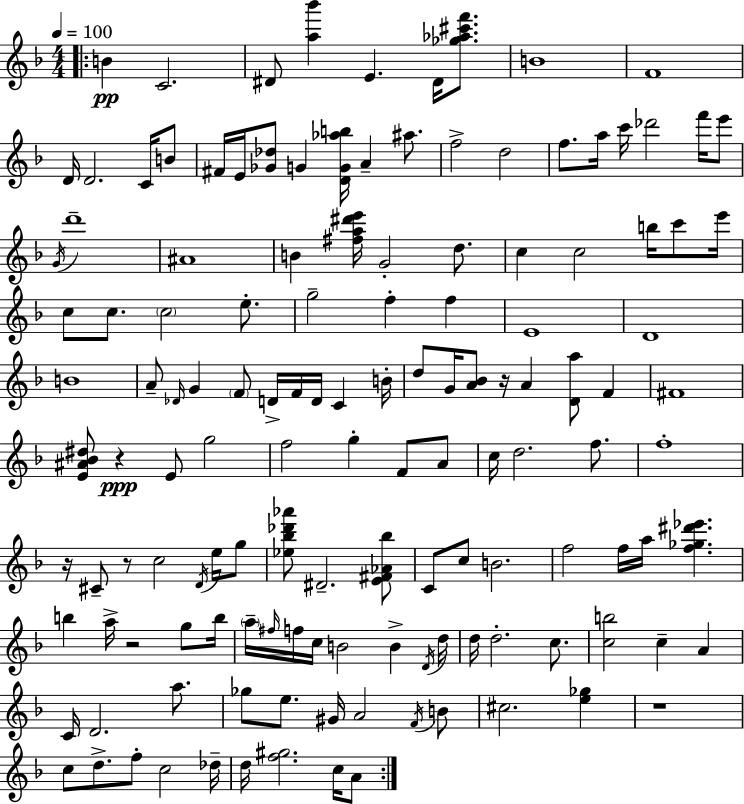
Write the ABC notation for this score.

X:1
T:
M:4/4
L:1/8
Q:1/4=100
K:F
|: !pp!=B2 C6 | ^D [ab']2 E3 ^D/2 [_g_a^c'f']3/2 | =B8 | F8 |
D/2 D6 C/2 =B | ^F/2 E/2 [_G_d] =G2 [=D=G_a=b]/2 !tenuto!=A2 ^a3/2 | !accent!f4 d4 | f3/2 a/2 c'/2 _d'4 f'/2 e' |
{/G/2} !tenuto!d'8 | ^A8 | =B2 [^fa^d'e']/2 .G4 =d3/2 | c2 c4 =b/2 c' e'/2 |
c c3/2 c4 .e3/2 | !tenuto!g4 .f2 f2 | E8 | D8 |
=B8 | !tenuto!A {_D/2} G2 F !accent!=D/2 F/2 =D/2 C2 .=B/2 | d G/2 [AB] z/2 A2 [Da] F2 | ^F8 |
[E^AB^d] !ppp!z2 E g4 | f4 .g2 F A | c/2 d6 f3/2 | .f8 |
z/2 !tenuto!^C z =c4 {/D/2} e/2 g | [_eb_d'_a'] !tenuto!^D6 [=E^F_Ab] | C c =B6 | f4 f/2 a/2 [f_g^d'_e']3 |
=b2 !accent!a/2 z4 g =b/2 | !tenuto!a/2 {^f/2} =f/2 c/2 =B4 !accent!=B2 {/D/2} d/2 | d/2 .d6 c3/2 | [c=b]4 !tenuto!c2 A2 |
C/2 D6 a3/2 | _g e3/2 ^G/2 A4 {/F/2} =B | ^c6 [e_g]2 | z8 |
c !accent!d3/2 .f c4 !tenuto!_d/2 | d/2 [f^g]6 c/2 A :|